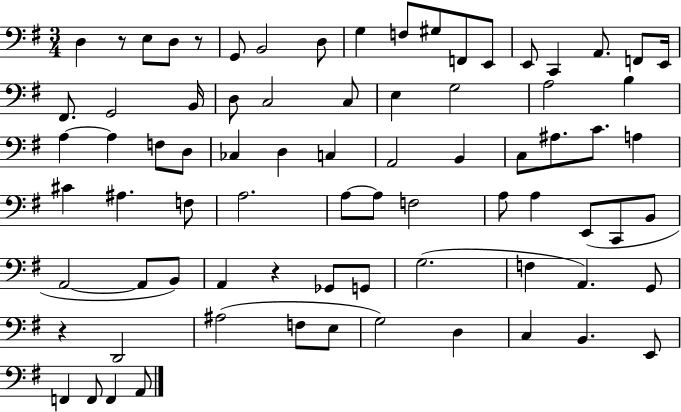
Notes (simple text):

D3/q R/e E3/e D3/e R/e G2/e B2/h D3/e G3/q F3/e G#3/e F2/e E2/e E2/e C2/q A2/e. F2/e E2/s F#2/e. G2/h B2/s D3/e C3/h C3/e E3/q G3/h A3/h B3/q A3/q A3/q F3/e D3/e Cb3/q D3/q C3/q A2/h B2/q C3/e A#3/e. C4/e. A3/q C#4/q A#3/q. F3/e A3/h. A3/e A3/e F3/h A3/e A3/q E2/e C2/e B2/e A2/h A2/e B2/e A2/q R/q Gb2/e G2/e G3/h. F3/q A2/q. G2/e R/q D2/h A#3/h F3/e E3/e G3/h D3/q C3/q B2/q. E2/e F2/q F2/e F2/q A2/e